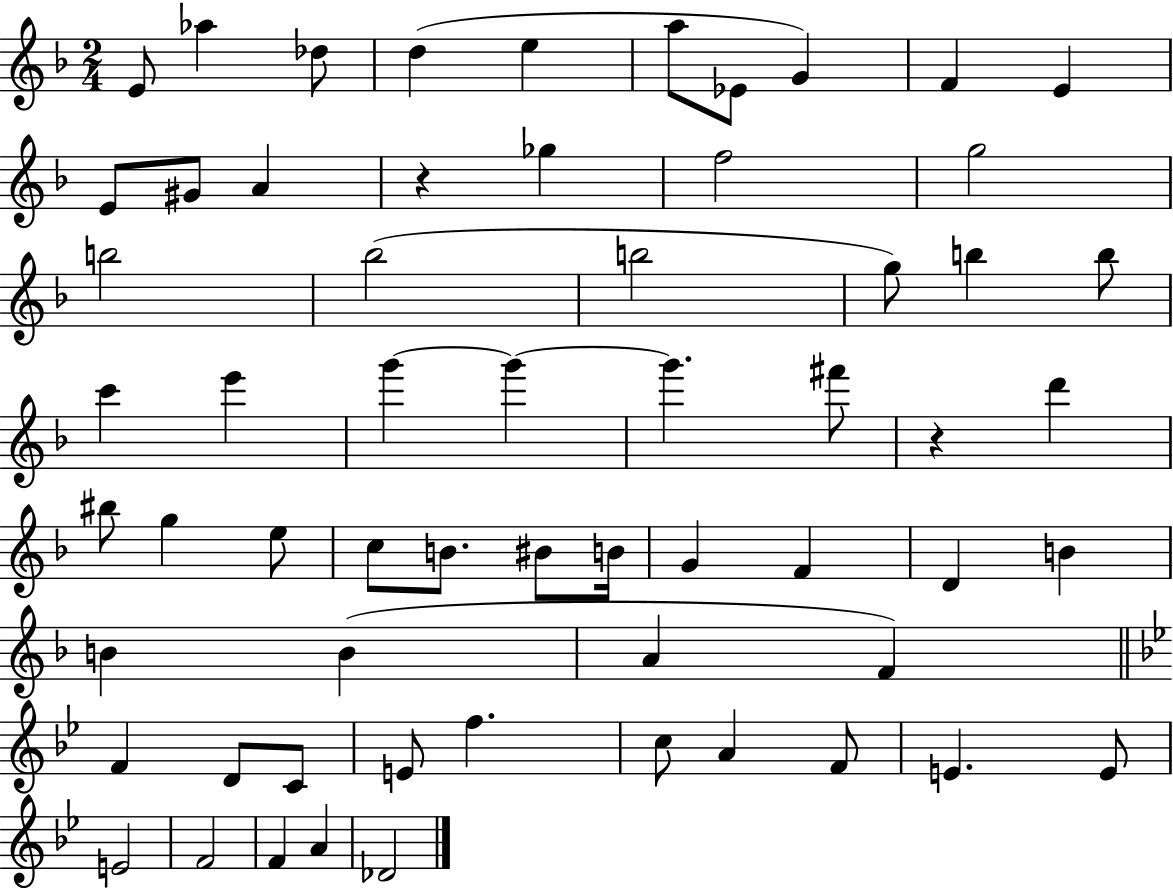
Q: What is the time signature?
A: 2/4